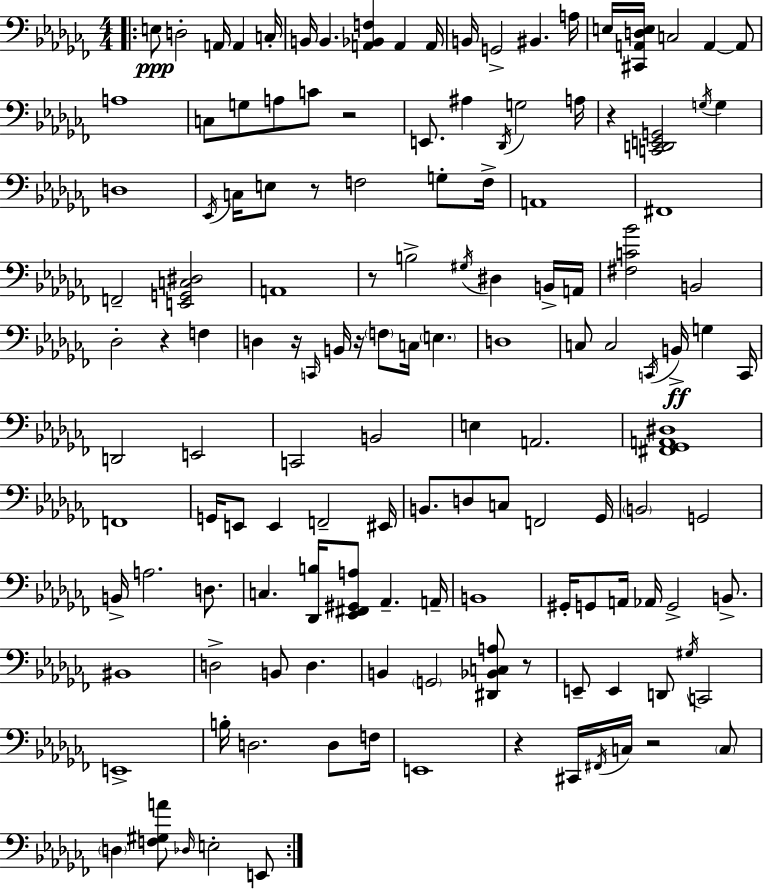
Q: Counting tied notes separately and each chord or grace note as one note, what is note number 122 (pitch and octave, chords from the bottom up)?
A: C3